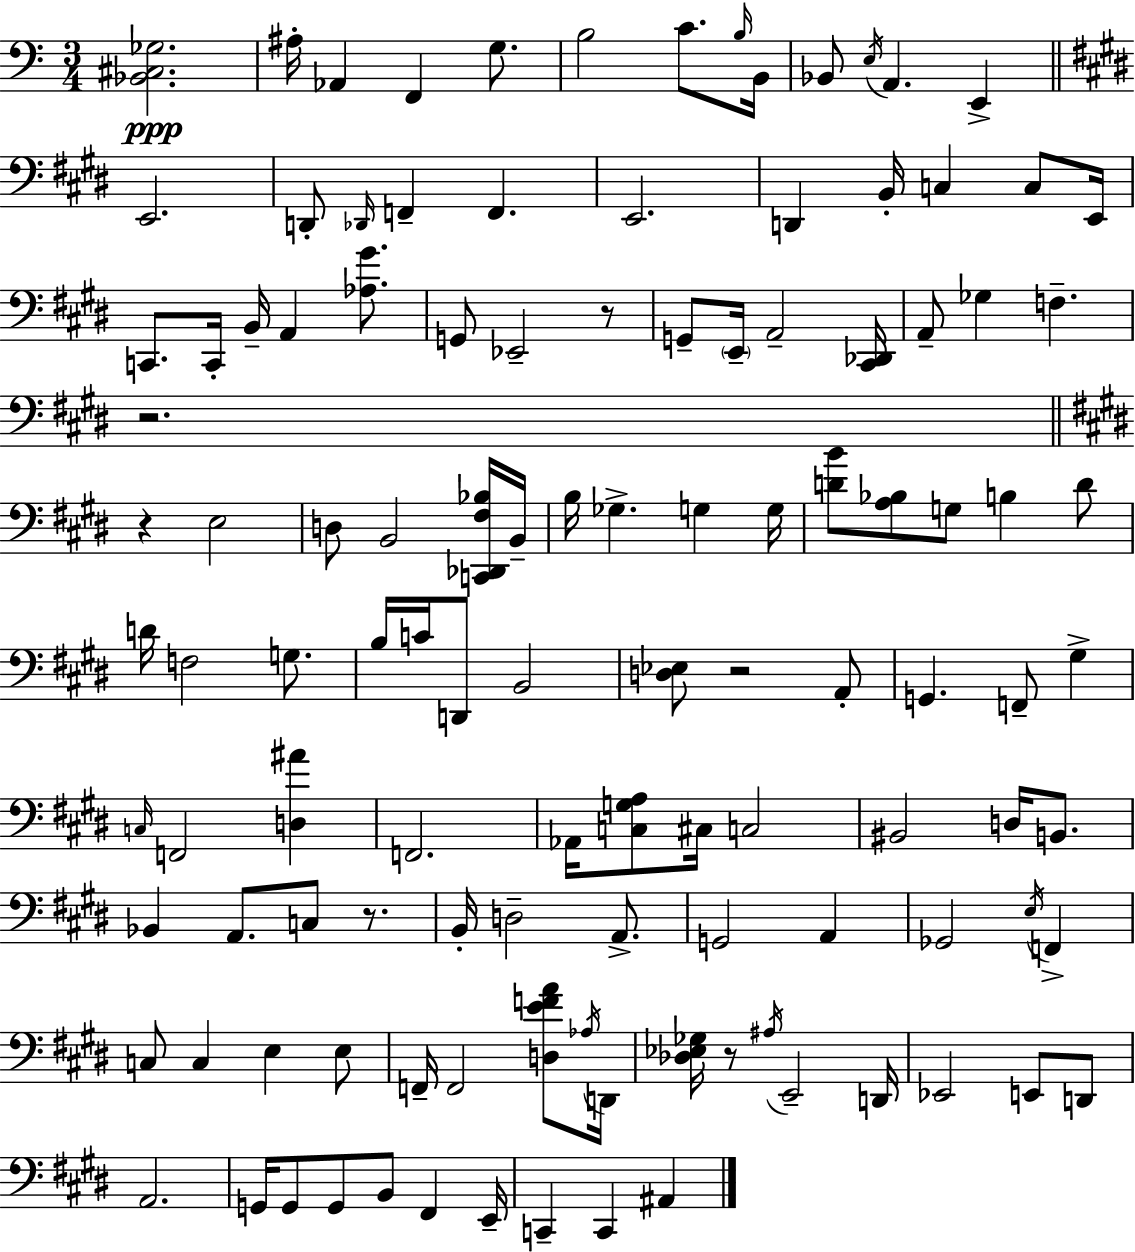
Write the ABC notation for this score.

X:1
T:
M:3/4
L:1/8
K:Am clef=bass
!ppp![_B,,^C,_G,]6 | .^A,/2 _A,,2 F,,2 G,3/2 | B,4 C3/2 {B,/2} B,,/2 | _B,, {/E,/2} A,,3 !accent!E,,2 ||
K:E clef=bass
E,,6 | .=D,, {_D,,/2} !tenuto!=F,,2 =F,,3 | E,,6 | =D,,2 .B,,/2 =C,2 =C, E,,/2 |
=C,,3/2 .=C,,/2 !tenuto!B,,/2 A,,2 [_A,G]3/2 | =G,, !tenuto!_E,,4 z | !tenuto!=G,, !tenuto!E,,/2 !tenuto!A,,4 [C,,_D,,]/2 | !tenuto!A,, _G,2 !tenuto!=F,3 |
z6 ||
K:E clef=bass
z2 E,4 | =D, B,,4 [=C,,_D,,F,_B,]/2 !tenuto!=B,,/2 | B,/2 !accent!_G,3 =G,2 =G,/2 | [=DB] [A,_B,] =G, =B,2 =D |
=D/2 =F,4 =G,3/2 | B,/2 =C/2 =D,, B,,4 | [=D,_E,] z4 .A,, | =G,,3 !tenuto!=F,, !accent!^G,2 |
{=C,/2} =F,,4 [=D,^A]2 | =F,,6 | _A,,/2 [=C,=G,=A,] ^C,/2 =C,4 | ^B,,4 =D,/2 =B,,3/2 |
_B,,2 A,,3/2 =C, z3/2 | .B,,/2 !tenuto!=D,4 !accent!A,,3/2 | =G,,4 A,,2 | _G,,4 {/E,/2} !accent!=F,,2 |
=C, =C,2 E,2 E, | !tenuto!=F,,/2 =F,,4 [=D,E=FA] {/_A,/2} =D,,/2 | [_D,_E,_G,]/2 z {/^A,/2} !tenuto!=E,,4 =D,,/2 | _E,,4 =E,, =D,, |
A,,6 | =G,,/2 =G,, =G,, B,, F,,2 !tenuto!E,,/2 | !tenuto!=C,,2 =C,,2 ^A,,2 |]